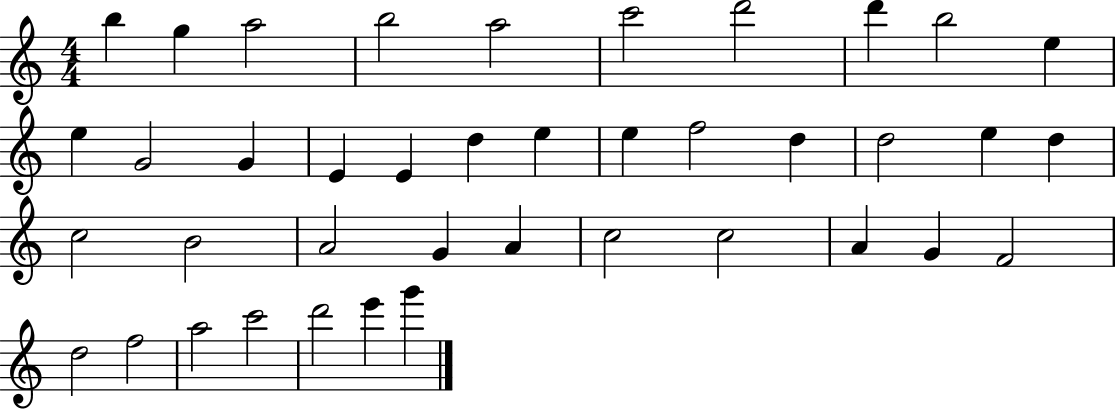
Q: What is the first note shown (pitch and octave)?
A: B5